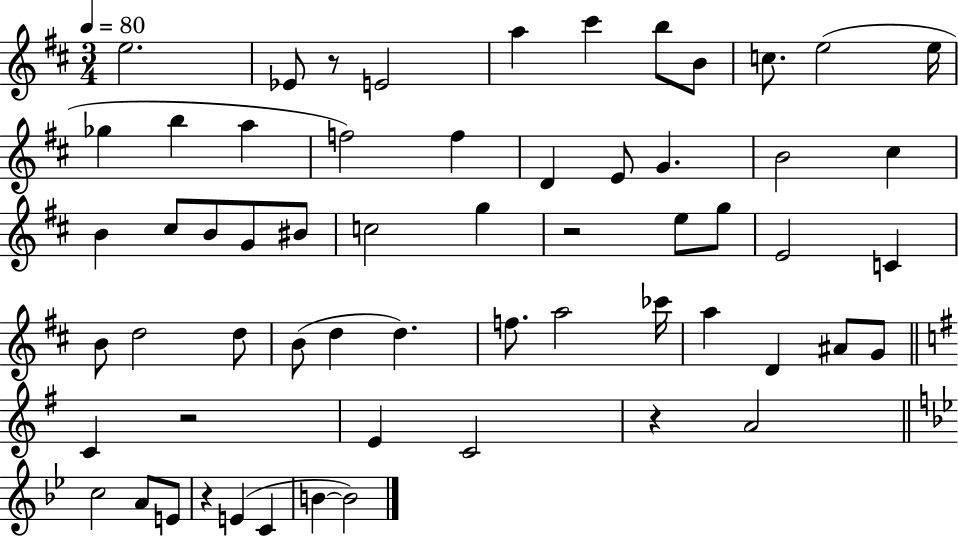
E5/h. Eb4/e R/e E4/h A5/q C#6/q B5/e B4/e C5/e. E5/h E5/s Gb5/q B5/q A5/q F5/h F5/q D4/q E4/e G4/q. B4/h C#5/q B4/q C#5/e B4/e G4/e B#4/e C5/h G5/q R/h E5/e G5/e E4/h C4/q B4/e D5/h D5/e B4/e D5/q D5/q. F5/e. A5/h Cb6/s A5/q D4/q A#4/e G4/e C4/q R/h E4/q C4/h R/q A4/h C5/h A4/e E4/e R/q E4/q C4/q B4/q B4/h